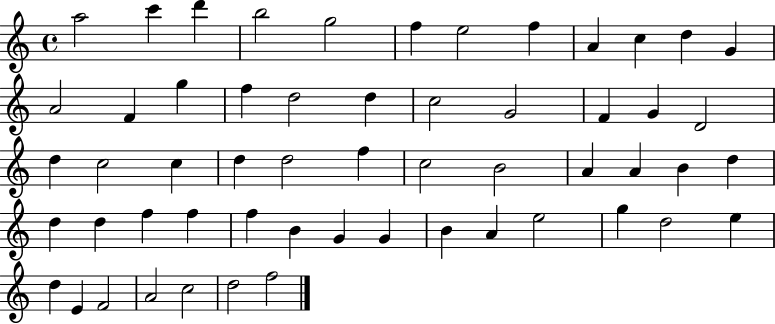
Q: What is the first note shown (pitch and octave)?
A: A5